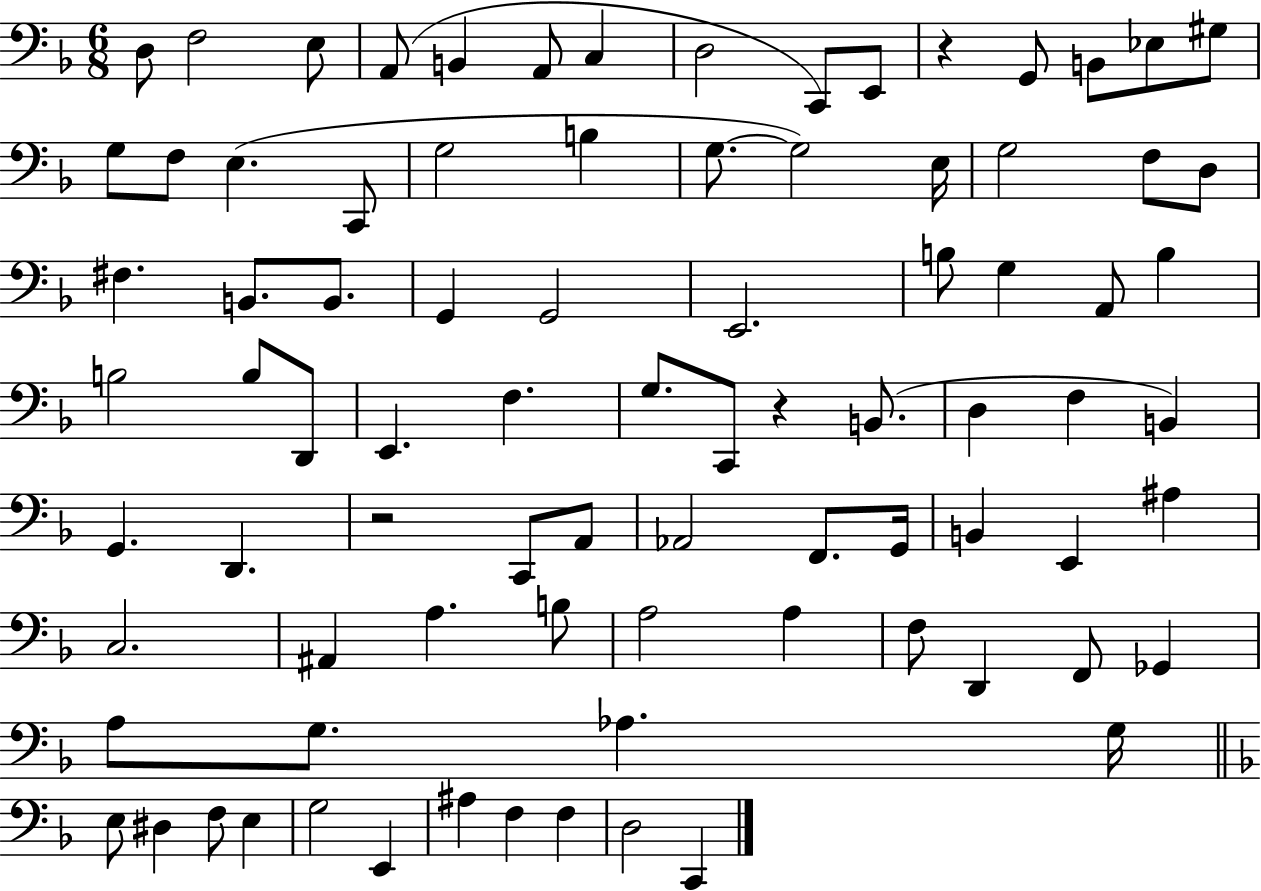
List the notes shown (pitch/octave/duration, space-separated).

D3/e F3/h E3/e A2/e B2/q A2/e C3/q D3/h C2/e E2/e R/q G2/e B2/e Eb3/e G#3/e G3/e F3/e E3/q. C2/e G3/h B3/q G3/e. G3/h E3/s G3/h F3/e D3/e F#3/q. B2/e. B2/e. G2/q G2/h E2/h. B3/e G3/q A2/e B3/q B3/h B3/e D2/e E2/q. F3/q. G3/e. C2/e R/q B2/e. D3/q F3/q B2/q G2/q. D2/q. R/h C2/e A2/e Ab2/h F2/e. G2/s B2/q E2/q A#3/q C3/h. A#2/q A3/q. B3/e A3/h A3/q F3/e D2/q F2/e Gb2/q A3/e G3/e. Ab3/q. G3/s E3/e D#3/q F3/e E3/q G3/h E2/q A#3/q F3/q F3/q D3/h C2/q